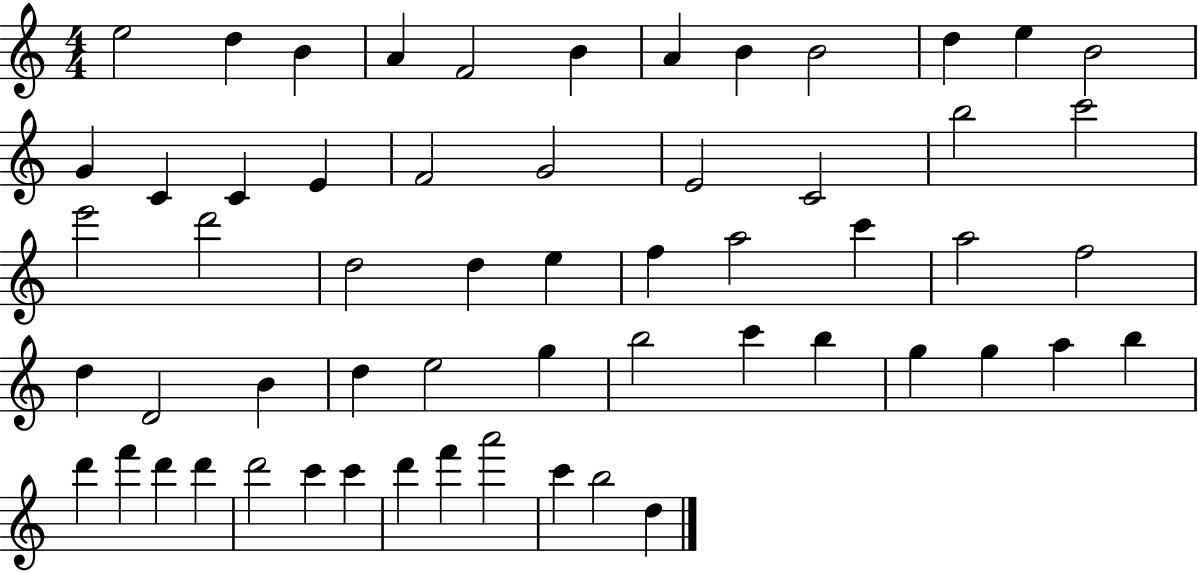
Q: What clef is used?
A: treble